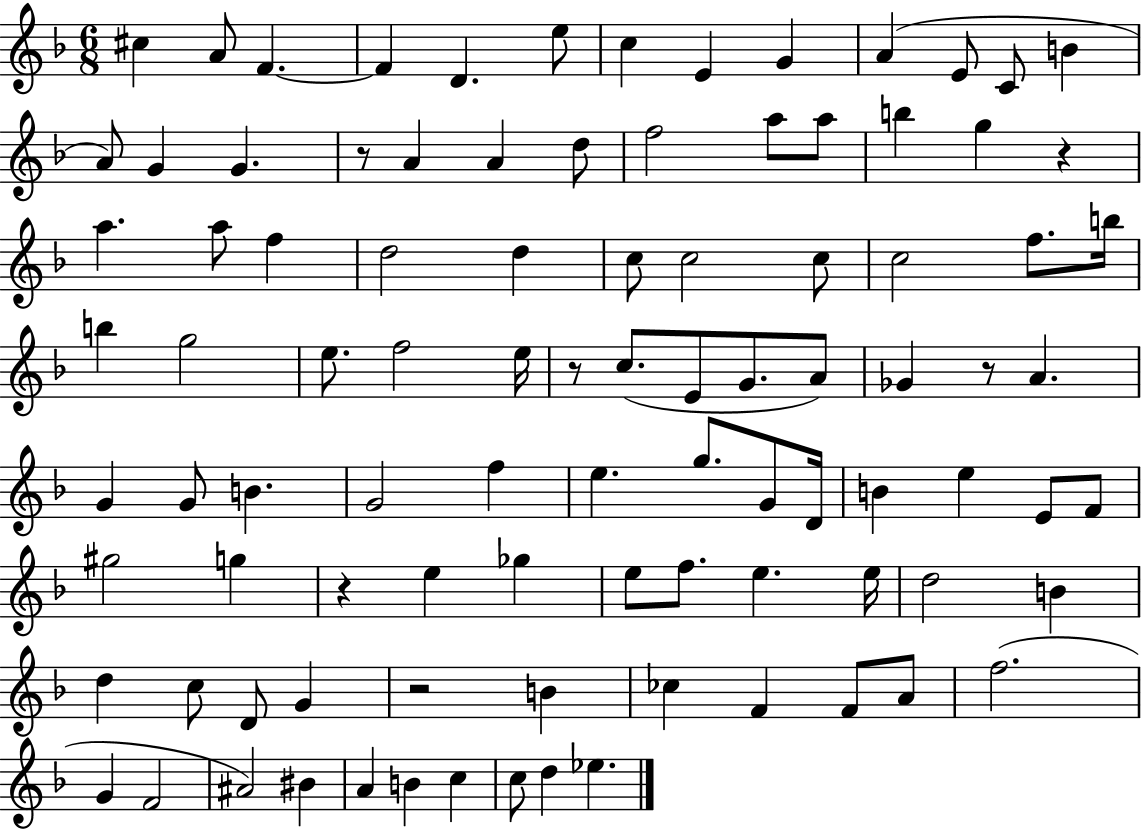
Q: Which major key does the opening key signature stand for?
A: F major